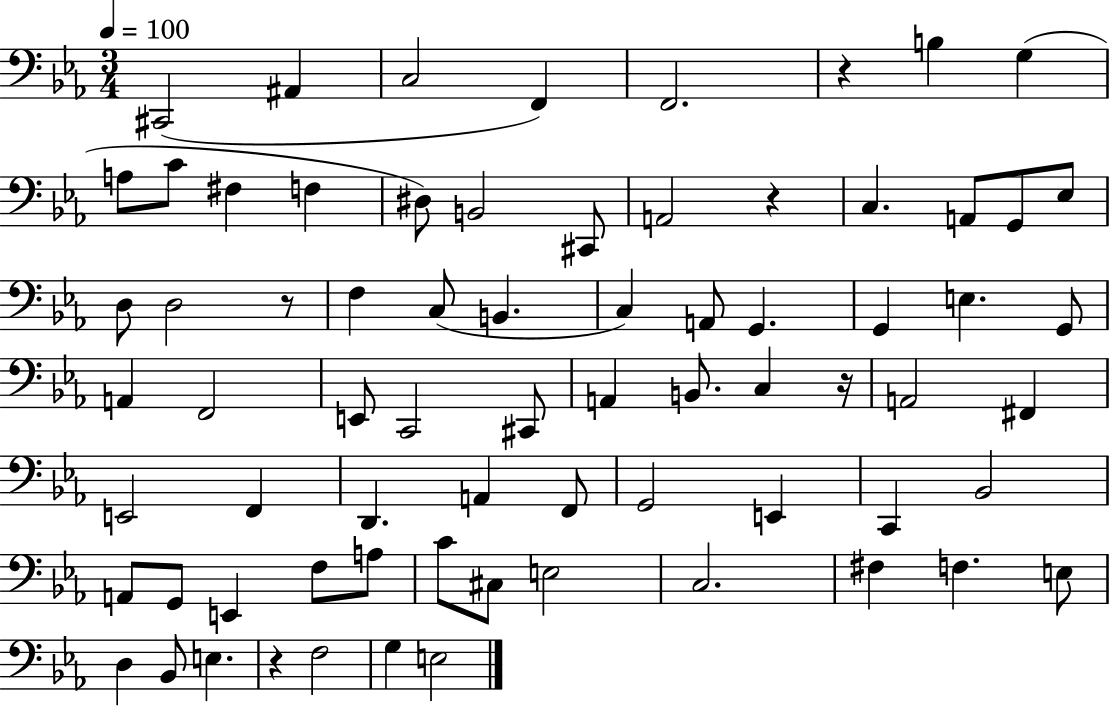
C#2/h A#2/q C3/h F2/q F2/h. R/q B3/q G3/q A3/e C4/e F#3/q F3/q D#3/e B2/h C#2/e A2/h R/q C3/q. A2/e G2/e Eb3/e D3/e D3/h R/e F3/q C3/e B2/q. C3/q A2/e G2/q. G2/q E3/q. G2/e A2/q F2/h E2/e C2/h C#2/e A2/q B2/e. C3/q R/s A2/h F#2/q E2/h F2/q D2/q. A2/q F2/e G2/h E2/q C2/q Bb2/h A2/e G2/e E2/q F3/e A3/e C4/e C#3/e E3/h C3/h. F#3/q F3/q. E3/e D3/q Bb2/e E3/q. R/q F3/h G3/q E3/h